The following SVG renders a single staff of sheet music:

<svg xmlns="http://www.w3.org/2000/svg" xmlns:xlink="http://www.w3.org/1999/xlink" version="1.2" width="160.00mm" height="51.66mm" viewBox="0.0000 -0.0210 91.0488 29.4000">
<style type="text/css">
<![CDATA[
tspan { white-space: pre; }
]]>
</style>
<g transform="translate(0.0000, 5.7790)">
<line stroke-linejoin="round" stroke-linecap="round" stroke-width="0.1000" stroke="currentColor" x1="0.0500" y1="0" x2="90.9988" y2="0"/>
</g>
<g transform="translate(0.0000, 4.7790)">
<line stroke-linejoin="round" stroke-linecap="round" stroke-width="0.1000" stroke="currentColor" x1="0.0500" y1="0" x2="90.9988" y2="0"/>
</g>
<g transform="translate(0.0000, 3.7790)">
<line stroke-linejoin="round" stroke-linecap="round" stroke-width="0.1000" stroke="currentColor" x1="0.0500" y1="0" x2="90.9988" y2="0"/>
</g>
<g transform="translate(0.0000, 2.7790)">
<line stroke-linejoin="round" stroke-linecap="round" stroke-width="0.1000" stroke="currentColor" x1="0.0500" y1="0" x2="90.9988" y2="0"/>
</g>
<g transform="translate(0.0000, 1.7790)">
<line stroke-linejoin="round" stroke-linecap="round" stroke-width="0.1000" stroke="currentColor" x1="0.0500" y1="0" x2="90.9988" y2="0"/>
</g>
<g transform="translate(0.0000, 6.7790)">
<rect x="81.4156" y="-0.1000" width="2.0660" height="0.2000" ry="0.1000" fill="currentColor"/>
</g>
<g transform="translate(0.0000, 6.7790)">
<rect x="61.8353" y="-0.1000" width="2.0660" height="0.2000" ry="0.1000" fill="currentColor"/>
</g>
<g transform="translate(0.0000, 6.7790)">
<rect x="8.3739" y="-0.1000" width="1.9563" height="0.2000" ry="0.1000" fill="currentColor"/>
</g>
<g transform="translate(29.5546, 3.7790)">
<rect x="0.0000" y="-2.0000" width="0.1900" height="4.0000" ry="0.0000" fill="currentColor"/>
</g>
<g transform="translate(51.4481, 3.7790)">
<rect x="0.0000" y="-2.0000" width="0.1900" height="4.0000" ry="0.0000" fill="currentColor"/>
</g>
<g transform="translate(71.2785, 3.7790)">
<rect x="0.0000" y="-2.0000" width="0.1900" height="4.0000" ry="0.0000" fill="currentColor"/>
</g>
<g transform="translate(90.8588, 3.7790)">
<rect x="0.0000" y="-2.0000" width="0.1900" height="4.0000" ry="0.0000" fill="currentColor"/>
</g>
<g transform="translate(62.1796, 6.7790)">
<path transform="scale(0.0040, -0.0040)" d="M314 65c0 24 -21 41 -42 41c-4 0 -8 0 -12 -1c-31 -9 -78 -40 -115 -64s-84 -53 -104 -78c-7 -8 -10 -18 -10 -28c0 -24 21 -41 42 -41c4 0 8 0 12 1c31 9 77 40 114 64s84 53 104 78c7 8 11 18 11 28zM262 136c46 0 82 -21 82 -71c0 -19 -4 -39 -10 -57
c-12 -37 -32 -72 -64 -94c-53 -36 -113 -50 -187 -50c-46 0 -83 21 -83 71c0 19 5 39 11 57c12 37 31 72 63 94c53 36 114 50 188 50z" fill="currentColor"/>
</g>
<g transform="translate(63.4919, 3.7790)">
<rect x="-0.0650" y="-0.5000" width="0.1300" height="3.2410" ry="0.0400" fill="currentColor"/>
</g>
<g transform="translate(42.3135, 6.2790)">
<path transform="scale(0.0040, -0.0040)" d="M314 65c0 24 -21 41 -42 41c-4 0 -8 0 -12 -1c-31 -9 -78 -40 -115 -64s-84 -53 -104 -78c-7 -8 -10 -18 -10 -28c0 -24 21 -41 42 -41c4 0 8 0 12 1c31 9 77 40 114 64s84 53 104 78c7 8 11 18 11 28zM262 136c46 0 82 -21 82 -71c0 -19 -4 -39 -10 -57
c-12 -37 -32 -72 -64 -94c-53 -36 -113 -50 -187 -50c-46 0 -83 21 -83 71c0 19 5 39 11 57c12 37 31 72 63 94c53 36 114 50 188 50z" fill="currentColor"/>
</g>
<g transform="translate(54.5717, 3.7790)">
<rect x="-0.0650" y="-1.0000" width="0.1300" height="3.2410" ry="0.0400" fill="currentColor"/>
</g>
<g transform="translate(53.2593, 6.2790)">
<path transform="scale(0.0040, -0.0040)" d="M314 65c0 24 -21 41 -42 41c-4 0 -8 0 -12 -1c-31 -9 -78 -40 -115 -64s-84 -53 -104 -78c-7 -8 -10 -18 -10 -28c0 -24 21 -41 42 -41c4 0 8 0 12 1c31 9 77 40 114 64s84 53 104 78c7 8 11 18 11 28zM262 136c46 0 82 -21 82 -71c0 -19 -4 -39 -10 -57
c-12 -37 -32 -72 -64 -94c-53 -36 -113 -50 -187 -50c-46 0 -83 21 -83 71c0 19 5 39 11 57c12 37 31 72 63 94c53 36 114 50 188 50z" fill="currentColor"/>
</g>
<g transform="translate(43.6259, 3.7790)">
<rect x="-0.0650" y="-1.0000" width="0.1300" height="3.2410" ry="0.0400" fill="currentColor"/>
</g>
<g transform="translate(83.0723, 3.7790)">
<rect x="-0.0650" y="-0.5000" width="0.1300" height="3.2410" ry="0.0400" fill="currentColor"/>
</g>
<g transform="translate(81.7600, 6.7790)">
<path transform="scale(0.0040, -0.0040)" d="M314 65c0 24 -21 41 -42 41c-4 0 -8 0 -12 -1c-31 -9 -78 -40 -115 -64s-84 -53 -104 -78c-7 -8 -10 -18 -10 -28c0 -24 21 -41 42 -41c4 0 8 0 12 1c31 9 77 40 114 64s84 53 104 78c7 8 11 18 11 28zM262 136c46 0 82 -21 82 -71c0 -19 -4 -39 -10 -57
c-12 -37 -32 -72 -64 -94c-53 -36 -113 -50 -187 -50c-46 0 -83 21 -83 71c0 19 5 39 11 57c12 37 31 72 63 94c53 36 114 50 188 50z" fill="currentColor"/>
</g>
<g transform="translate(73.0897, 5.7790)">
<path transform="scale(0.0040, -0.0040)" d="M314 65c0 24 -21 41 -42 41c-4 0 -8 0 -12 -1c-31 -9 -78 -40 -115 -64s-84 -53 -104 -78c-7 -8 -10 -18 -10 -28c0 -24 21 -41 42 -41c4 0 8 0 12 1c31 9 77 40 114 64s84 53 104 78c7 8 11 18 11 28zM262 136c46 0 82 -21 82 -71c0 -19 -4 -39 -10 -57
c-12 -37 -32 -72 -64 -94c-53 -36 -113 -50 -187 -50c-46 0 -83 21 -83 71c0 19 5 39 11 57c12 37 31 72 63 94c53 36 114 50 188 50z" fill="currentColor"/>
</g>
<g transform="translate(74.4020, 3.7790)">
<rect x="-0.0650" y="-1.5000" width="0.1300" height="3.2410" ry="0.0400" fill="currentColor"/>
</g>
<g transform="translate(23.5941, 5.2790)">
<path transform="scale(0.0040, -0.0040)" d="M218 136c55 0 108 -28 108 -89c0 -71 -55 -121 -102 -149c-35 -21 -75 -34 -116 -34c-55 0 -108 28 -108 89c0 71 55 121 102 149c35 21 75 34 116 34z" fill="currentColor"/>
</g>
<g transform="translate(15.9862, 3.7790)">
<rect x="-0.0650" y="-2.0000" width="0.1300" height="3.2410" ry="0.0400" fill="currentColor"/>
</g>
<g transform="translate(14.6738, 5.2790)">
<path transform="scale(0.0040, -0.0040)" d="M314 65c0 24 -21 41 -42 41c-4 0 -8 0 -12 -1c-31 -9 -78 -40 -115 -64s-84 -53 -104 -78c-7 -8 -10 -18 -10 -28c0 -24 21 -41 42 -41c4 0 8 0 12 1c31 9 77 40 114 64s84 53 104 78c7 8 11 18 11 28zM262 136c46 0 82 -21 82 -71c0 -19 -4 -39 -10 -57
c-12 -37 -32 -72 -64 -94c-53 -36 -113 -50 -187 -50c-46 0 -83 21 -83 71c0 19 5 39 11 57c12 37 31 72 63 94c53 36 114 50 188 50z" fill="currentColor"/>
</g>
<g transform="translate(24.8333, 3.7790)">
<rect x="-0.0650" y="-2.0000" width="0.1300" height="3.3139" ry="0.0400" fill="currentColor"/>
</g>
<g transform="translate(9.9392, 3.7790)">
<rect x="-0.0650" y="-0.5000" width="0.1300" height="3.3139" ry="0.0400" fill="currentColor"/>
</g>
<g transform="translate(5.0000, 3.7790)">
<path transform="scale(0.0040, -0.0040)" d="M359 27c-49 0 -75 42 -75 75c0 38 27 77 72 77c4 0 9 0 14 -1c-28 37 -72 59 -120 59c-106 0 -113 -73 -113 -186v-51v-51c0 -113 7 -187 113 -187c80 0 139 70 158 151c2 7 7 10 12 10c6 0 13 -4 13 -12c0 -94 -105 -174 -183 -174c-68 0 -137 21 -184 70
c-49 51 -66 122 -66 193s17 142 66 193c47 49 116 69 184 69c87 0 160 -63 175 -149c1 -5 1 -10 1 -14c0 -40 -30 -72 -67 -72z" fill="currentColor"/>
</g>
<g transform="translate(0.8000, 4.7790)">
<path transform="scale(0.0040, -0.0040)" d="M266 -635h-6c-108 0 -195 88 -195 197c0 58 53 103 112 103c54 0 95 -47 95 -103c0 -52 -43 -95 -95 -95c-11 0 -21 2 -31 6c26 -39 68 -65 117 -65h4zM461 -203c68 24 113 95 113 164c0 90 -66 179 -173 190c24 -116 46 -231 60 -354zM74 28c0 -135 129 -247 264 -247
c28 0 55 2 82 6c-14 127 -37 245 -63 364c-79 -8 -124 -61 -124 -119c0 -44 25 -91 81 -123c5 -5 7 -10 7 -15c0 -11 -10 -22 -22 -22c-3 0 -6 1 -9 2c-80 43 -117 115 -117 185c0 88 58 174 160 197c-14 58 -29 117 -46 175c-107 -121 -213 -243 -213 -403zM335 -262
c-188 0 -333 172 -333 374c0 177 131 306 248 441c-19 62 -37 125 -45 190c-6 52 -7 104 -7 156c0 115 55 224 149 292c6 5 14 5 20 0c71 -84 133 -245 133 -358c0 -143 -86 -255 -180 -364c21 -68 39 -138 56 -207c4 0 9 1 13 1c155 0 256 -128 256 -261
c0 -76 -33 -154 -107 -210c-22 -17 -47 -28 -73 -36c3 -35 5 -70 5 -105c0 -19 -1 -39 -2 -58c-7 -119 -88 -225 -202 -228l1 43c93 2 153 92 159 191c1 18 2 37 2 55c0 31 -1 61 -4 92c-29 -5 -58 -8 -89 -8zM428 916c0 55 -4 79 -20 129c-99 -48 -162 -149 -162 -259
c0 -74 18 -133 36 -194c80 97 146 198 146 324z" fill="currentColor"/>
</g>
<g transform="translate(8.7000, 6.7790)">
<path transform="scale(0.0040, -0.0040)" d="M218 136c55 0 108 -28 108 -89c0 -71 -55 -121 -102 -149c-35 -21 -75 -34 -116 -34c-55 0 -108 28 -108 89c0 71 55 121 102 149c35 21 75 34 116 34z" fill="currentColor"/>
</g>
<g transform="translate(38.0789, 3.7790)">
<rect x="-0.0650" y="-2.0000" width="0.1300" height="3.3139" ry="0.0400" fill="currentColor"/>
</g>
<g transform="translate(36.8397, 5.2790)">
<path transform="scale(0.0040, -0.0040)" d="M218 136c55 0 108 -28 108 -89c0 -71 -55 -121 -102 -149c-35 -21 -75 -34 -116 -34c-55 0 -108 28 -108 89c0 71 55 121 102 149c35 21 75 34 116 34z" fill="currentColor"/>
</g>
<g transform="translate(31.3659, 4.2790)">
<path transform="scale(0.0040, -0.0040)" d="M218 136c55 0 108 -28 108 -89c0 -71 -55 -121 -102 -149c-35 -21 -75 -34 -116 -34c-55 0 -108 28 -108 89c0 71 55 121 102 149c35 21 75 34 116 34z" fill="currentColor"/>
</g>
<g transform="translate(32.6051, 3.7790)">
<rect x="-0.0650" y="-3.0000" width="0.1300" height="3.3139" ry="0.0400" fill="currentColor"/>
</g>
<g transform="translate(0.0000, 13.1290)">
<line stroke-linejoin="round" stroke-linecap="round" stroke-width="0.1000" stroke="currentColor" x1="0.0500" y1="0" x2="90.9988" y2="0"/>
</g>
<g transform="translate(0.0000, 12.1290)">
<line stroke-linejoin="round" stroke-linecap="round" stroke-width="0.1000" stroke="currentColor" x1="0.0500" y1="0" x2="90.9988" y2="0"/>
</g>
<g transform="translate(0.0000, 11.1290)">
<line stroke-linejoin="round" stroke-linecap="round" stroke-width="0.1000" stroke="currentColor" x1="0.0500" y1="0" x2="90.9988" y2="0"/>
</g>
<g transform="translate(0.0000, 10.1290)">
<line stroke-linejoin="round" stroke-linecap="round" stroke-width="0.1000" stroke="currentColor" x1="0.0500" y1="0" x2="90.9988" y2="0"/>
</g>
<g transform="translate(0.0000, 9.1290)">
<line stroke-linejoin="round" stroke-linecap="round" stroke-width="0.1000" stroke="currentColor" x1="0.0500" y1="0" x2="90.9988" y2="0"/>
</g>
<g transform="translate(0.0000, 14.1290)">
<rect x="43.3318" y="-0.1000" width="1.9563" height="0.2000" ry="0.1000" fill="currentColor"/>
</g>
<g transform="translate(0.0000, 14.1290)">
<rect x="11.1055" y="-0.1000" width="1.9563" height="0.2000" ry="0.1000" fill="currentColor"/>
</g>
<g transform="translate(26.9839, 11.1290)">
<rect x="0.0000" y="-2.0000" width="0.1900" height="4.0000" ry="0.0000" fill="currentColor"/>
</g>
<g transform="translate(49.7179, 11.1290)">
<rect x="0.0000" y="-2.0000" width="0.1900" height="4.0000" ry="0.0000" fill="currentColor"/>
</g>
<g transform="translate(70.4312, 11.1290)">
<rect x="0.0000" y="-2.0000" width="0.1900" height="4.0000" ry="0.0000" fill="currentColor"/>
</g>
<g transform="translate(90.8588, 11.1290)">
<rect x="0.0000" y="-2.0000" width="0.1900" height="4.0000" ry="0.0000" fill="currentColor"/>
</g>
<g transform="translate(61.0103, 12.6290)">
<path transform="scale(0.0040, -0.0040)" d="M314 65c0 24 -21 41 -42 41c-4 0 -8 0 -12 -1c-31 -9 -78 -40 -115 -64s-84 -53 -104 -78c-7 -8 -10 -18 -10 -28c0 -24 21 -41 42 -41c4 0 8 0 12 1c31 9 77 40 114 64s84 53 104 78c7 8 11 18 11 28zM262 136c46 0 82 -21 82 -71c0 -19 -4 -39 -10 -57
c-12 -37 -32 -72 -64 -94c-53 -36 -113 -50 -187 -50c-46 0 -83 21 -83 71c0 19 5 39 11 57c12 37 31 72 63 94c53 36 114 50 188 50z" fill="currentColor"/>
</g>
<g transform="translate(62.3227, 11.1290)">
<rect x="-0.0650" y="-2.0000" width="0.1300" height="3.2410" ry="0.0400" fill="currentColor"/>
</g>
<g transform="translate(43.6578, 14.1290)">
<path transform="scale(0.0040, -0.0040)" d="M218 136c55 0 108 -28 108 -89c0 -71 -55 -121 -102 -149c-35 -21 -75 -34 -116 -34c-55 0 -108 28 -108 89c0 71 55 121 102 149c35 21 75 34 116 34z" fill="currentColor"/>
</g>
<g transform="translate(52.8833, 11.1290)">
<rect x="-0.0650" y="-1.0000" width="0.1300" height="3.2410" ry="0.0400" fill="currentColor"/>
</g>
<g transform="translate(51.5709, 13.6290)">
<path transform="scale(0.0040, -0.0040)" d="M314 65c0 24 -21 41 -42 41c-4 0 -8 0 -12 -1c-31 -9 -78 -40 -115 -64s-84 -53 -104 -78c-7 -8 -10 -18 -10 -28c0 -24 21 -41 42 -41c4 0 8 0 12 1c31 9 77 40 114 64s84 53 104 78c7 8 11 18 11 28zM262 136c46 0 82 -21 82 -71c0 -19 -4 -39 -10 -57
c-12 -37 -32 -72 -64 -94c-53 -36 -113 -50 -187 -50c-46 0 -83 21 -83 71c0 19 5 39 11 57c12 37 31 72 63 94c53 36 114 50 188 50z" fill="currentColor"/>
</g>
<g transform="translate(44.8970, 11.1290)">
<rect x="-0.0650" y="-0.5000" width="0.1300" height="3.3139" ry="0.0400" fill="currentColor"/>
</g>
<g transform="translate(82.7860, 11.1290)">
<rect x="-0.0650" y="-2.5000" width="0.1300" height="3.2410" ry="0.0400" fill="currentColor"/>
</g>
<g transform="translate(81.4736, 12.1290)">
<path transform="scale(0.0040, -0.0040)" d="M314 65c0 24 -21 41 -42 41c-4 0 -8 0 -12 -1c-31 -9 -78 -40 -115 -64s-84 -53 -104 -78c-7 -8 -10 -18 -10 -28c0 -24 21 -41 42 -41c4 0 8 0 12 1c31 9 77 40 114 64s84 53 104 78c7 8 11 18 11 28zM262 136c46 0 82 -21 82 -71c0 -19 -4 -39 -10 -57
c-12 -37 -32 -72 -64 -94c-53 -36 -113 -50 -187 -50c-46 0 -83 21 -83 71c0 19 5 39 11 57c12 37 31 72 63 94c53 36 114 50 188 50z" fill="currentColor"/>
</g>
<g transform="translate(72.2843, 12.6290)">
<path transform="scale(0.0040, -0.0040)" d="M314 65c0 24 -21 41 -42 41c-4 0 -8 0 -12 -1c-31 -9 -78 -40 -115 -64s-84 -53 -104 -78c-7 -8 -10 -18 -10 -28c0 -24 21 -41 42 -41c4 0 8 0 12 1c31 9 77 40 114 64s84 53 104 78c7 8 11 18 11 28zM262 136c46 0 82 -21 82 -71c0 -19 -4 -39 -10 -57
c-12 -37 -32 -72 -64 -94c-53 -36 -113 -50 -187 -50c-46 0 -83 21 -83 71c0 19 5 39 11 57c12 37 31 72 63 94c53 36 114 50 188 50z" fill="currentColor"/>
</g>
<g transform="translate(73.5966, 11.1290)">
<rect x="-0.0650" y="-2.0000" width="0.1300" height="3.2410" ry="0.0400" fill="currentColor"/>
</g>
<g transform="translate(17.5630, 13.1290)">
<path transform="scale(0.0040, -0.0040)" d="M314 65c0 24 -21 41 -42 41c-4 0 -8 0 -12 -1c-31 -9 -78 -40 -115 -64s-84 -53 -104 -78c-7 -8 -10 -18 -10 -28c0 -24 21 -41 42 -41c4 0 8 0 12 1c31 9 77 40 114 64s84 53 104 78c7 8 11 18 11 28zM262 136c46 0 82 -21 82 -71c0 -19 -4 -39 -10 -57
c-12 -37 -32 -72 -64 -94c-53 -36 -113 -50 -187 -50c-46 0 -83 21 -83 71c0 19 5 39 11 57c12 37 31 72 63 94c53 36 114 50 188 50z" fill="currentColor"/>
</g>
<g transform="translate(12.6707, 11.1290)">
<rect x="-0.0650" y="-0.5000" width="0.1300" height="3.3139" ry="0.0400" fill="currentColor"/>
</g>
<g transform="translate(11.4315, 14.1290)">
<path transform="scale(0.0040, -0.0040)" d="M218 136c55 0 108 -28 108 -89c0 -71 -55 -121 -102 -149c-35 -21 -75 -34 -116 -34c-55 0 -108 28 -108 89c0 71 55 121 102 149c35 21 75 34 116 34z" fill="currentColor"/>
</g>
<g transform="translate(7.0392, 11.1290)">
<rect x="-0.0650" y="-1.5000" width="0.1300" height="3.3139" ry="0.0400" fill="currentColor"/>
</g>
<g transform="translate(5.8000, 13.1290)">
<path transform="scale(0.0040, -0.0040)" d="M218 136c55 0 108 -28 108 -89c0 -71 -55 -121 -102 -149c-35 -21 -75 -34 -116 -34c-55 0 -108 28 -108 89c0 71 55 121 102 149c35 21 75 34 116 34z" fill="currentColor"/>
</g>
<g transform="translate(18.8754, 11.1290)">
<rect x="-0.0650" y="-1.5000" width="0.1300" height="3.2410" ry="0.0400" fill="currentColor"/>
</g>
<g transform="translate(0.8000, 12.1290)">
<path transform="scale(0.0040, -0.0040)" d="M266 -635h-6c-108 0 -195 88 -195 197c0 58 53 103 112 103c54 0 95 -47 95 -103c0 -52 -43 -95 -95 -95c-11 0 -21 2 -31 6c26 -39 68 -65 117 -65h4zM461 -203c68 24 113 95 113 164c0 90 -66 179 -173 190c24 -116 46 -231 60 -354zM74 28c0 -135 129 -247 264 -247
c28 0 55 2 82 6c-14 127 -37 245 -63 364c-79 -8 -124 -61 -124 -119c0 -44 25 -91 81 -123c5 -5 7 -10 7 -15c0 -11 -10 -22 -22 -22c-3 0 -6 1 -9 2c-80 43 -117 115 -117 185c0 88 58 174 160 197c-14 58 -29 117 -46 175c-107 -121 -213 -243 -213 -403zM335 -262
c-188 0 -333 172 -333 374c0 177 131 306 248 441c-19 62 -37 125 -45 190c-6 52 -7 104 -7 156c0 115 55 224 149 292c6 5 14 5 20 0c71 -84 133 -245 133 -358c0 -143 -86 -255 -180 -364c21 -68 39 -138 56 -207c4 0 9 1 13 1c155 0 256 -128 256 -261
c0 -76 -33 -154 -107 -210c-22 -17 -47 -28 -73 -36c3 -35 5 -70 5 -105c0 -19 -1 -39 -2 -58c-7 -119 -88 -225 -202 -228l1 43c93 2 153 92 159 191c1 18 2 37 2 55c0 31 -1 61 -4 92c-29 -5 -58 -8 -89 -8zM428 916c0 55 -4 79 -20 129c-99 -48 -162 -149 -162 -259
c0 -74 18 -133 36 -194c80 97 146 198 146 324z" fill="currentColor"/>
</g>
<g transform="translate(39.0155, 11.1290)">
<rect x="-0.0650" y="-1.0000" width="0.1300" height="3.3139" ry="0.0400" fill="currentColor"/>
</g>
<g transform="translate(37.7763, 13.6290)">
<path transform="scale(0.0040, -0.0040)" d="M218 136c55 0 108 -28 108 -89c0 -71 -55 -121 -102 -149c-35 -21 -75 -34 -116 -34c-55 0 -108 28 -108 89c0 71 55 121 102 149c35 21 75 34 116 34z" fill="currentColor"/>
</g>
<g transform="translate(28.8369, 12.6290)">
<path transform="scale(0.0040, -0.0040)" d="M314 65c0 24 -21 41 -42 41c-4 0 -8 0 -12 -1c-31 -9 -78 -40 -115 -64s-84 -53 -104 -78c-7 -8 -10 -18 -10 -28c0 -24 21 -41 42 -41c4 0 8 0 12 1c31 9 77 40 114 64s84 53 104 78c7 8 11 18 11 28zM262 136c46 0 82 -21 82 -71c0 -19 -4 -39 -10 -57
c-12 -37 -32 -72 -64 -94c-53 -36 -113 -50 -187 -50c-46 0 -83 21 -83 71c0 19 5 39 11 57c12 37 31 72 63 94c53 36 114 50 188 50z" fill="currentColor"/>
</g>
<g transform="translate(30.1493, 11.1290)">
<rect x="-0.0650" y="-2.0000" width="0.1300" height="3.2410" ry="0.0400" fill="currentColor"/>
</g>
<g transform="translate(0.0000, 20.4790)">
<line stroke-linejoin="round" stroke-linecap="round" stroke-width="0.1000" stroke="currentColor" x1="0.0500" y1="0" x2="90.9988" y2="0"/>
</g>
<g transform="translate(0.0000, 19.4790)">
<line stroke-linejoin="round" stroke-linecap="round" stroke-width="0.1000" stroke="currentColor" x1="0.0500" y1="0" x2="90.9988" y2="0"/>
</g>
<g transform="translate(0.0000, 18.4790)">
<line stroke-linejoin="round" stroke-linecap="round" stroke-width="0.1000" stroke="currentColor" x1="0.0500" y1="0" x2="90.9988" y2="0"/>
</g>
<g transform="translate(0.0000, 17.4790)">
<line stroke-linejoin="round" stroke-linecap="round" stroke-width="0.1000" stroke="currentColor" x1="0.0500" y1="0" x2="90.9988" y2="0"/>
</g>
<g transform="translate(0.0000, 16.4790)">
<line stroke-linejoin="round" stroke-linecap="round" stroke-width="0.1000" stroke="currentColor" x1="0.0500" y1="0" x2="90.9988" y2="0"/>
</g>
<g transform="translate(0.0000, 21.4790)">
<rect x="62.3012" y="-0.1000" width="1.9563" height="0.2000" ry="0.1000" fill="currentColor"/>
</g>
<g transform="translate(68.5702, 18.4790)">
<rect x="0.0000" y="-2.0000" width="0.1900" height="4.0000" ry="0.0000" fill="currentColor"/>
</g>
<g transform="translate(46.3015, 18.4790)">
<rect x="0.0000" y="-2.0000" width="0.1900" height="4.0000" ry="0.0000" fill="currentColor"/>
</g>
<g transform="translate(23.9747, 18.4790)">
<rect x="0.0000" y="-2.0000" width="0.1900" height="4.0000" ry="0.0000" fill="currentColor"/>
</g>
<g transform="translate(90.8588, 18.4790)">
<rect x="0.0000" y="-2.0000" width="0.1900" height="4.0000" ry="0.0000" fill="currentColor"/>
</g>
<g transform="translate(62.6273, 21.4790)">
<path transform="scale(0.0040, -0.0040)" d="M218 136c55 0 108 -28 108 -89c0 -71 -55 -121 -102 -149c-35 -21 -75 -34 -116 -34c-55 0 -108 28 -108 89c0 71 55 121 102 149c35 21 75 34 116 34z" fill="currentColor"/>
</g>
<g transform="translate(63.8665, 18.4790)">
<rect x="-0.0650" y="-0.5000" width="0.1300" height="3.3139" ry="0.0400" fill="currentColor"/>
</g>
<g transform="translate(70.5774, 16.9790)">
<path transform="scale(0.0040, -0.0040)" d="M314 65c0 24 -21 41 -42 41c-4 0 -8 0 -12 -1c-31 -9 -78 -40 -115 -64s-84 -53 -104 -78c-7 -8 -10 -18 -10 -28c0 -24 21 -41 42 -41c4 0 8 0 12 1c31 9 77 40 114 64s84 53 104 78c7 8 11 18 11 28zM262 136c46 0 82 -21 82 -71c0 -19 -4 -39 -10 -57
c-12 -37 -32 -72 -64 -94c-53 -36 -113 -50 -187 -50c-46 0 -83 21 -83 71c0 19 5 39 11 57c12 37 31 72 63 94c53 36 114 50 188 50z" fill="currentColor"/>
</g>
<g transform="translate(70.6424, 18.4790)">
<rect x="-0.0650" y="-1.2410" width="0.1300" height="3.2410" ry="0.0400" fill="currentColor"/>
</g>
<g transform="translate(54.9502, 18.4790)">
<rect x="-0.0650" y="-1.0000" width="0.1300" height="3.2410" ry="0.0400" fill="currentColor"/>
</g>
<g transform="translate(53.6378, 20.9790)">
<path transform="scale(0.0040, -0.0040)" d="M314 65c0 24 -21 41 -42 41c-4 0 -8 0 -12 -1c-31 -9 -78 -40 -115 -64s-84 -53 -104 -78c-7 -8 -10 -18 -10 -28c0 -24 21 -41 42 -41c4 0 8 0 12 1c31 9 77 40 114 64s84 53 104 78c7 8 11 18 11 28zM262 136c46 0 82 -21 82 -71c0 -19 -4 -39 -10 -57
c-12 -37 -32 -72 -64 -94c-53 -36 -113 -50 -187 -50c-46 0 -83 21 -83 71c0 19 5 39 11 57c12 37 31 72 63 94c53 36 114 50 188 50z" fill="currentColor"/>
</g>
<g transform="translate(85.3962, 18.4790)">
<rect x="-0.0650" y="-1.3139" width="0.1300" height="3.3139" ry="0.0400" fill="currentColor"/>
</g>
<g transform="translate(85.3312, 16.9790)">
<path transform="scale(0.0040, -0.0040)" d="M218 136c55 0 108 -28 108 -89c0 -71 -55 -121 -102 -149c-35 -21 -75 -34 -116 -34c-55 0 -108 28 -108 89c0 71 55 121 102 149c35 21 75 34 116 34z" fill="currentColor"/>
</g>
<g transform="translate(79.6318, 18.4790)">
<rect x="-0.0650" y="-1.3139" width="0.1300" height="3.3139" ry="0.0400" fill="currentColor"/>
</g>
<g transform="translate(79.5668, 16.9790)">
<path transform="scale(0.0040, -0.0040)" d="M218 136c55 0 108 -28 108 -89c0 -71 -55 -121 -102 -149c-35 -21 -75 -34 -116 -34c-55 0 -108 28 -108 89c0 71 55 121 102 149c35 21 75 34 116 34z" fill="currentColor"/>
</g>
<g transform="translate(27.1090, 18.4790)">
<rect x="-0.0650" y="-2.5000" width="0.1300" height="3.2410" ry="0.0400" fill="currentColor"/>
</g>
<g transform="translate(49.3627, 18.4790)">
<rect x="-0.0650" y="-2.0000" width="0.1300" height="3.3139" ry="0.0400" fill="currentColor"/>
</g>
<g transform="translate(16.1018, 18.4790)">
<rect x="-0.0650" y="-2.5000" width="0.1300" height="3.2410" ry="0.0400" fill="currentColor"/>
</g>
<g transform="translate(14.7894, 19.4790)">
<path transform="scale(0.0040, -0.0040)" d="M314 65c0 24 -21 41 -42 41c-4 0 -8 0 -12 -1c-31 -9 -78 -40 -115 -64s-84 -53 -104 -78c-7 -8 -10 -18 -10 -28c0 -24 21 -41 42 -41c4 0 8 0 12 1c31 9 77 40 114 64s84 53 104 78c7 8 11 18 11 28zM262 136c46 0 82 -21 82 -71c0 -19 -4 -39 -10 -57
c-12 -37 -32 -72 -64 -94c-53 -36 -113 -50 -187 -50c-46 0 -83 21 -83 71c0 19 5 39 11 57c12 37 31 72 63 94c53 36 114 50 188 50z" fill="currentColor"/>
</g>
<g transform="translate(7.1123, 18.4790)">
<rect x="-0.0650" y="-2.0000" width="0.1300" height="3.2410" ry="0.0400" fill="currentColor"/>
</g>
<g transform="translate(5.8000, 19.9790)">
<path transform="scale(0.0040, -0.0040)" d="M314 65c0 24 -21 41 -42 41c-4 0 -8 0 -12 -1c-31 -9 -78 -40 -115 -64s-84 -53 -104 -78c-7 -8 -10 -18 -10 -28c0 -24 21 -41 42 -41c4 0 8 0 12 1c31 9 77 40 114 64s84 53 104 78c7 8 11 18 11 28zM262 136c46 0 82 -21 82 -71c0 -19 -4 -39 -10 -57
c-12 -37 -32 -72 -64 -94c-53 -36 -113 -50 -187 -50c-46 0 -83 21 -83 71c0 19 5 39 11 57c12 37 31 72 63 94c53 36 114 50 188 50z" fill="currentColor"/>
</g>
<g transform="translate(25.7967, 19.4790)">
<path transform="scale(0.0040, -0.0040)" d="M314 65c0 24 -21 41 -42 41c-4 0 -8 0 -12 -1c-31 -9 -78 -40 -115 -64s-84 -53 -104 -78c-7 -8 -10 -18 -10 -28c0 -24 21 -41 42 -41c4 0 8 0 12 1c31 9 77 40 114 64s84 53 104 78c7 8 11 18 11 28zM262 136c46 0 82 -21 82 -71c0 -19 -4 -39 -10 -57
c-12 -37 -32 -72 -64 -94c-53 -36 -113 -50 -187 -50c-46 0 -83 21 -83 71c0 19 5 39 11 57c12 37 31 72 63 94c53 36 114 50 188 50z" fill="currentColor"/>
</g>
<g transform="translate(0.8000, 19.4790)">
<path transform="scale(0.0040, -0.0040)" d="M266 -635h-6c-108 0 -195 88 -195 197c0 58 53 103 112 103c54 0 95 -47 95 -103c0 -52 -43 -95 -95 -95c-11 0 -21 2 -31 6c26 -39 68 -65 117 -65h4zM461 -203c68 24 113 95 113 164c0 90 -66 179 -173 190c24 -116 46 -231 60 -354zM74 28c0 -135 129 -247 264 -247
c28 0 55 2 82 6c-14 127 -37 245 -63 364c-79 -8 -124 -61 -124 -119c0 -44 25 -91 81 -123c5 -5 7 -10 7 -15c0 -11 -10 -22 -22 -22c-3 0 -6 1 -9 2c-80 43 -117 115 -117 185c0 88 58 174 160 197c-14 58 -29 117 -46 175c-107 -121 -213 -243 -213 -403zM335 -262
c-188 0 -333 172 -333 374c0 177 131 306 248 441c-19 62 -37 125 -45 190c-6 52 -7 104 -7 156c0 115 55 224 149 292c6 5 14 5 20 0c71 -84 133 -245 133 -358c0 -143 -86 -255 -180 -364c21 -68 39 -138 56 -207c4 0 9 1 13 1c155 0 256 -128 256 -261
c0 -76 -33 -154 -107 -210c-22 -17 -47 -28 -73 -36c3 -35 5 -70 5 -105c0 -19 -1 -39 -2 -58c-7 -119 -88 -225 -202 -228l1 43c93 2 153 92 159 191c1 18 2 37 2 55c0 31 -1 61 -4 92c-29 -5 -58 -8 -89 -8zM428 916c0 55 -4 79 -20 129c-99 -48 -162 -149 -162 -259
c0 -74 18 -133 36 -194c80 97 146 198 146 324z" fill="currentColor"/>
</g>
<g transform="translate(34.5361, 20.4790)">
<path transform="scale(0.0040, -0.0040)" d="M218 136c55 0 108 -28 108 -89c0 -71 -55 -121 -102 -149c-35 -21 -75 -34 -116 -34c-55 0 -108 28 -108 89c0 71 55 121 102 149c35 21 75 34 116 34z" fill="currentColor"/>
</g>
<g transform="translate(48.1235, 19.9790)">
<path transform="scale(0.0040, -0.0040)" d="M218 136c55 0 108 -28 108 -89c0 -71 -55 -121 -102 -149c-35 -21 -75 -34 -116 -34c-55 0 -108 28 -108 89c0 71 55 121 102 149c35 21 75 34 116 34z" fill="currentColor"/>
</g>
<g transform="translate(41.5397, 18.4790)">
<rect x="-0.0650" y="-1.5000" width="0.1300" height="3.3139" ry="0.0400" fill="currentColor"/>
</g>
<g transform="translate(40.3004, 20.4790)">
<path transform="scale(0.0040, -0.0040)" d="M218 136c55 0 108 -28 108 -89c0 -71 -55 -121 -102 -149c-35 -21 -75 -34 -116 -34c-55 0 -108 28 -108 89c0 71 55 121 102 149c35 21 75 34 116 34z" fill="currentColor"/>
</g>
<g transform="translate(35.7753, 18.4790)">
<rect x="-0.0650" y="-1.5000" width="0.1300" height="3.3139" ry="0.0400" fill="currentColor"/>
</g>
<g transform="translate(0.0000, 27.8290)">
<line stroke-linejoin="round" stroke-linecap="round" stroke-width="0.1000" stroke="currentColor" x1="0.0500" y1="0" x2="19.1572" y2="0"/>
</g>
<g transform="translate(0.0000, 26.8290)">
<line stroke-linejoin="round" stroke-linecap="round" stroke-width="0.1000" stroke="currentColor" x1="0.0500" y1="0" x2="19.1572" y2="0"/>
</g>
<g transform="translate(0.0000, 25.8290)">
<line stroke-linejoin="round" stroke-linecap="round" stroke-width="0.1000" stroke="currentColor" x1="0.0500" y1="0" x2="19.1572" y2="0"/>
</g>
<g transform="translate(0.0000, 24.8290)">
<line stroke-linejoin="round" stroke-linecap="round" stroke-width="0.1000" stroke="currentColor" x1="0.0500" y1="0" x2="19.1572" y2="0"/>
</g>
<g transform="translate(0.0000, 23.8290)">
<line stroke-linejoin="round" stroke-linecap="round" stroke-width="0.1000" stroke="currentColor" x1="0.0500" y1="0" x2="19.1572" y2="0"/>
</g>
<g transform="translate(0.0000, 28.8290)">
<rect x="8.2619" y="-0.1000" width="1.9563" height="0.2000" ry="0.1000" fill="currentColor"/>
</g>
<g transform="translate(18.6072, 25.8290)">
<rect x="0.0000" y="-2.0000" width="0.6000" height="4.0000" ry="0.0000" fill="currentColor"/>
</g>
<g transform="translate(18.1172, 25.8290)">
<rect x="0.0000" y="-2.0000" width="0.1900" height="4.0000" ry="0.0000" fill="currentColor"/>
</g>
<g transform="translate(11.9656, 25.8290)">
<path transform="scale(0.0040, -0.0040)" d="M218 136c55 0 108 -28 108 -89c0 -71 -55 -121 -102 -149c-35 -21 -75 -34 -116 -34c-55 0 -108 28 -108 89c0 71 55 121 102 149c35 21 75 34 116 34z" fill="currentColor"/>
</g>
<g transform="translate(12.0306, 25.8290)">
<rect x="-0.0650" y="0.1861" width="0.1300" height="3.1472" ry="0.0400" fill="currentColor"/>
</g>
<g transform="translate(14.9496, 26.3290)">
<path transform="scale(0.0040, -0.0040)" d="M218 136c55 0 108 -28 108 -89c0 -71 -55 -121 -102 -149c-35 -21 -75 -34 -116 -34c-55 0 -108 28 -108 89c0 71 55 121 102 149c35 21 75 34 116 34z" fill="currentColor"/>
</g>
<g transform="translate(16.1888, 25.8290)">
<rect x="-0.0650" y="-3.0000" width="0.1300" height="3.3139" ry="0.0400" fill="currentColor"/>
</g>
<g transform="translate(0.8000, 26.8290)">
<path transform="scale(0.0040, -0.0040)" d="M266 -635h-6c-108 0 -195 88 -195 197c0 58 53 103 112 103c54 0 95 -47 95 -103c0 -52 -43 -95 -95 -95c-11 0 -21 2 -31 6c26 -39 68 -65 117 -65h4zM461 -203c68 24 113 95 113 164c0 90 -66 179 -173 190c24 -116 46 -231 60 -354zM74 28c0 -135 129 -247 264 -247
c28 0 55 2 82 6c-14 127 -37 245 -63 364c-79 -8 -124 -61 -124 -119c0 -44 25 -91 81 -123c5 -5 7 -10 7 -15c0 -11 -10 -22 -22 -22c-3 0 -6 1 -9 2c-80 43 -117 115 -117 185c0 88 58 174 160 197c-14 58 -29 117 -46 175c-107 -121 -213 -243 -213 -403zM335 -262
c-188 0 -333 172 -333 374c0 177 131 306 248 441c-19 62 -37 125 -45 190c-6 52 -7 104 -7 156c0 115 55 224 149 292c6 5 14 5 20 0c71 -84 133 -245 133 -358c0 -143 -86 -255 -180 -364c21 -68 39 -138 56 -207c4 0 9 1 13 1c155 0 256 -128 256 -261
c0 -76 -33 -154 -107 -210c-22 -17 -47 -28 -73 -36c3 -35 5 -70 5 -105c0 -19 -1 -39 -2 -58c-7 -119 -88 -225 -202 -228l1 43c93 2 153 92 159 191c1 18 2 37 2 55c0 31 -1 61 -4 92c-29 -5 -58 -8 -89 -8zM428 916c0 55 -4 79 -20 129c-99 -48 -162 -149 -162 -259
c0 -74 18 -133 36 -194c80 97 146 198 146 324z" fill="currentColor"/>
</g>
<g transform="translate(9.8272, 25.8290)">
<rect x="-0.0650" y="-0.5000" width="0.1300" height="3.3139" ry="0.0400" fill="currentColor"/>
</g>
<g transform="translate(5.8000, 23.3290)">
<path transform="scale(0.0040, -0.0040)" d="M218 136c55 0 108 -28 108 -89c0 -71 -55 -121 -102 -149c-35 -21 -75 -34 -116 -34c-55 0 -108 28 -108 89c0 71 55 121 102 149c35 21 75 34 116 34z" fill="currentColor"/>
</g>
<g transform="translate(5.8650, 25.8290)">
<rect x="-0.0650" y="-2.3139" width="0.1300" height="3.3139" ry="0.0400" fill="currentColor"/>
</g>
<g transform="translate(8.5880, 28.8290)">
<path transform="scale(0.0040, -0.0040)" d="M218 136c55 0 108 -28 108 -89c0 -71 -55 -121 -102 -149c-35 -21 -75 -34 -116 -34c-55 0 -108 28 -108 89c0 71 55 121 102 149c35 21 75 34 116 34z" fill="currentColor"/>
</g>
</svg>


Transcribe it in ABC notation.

X:1
T:
M:C
L:1/8
K:C
C2 F4 F2 | A2 F2 D4 | D4 C4 | E4 C4 |
E2 C2 E4 | F4 D2 C2 | D4 F4 | F4 G4 |
F4 G4 | G4 E2 E2 | F2 D4 C2 | e4 e2 e2 |
g2 C2 B2 A2 |]